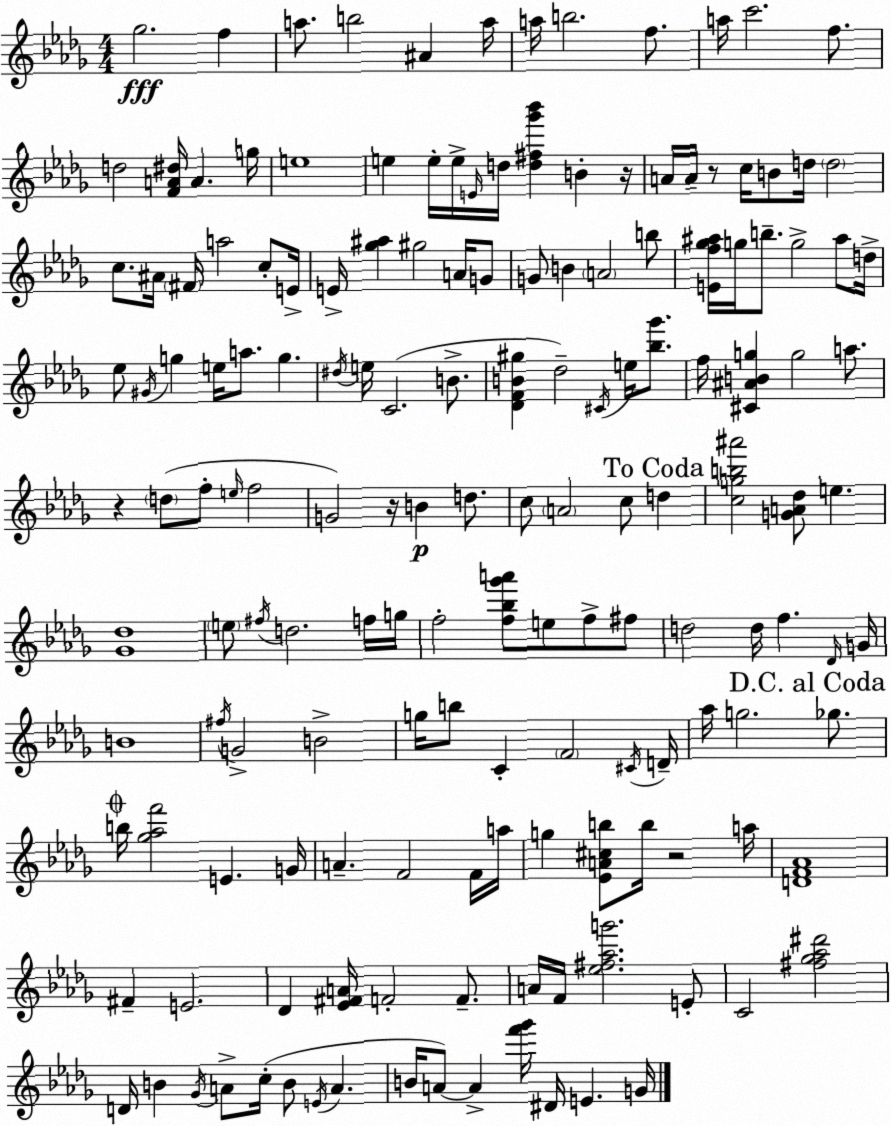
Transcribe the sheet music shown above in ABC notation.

X:1
T:
M:4/4
L:1/8
K:Bbm
!fff!g6 f2 | =a3/2 =b4 ^A2 =a/2 | =a/2 =b6 f3/2 | =a/2 c'6 f3/2 |
=d4 [F=A^d]/2 =A3 =g/2 | =e8 | =e2 .=e/2 !accent!=e/2 {=E/2} =d/2 [=d^fg'b']2 .=B2 z/2 | =A/2 !tenuto!=A/2 z c/2 =B =d/2 =d4 |
c3/2 ^A/2 ^F/2 =a4 .c !accent!=E/2 | !accent!=E/2 [g^a]2 ^g4 =A/2 =G | =G =B2 =A4 =b | [=Efg^a]/2 =g/2 !tenuto!=b3/2 !accent!=g4 ^a !accent!=d/2 |
e {/^G/2} =g2 =e/2 =a3/2 =g3 | {/^d/2} =e/2 (C6 !accent!=B3/2 | [DF=B^g]2 !tenuto!d4) {/^C/2} =e/2 [_b_g']3/2 | f/2 [^C^A=B=g]2 =g4 =a3/2 |
z2 (=d .f {=e/2} f4 | =G4) z/2 !p!=B2 =d3/2 | c =A4 c =d2 "^To Coda"| [c=g=b^a']4 [=G=Ad] =e3 |
[Gd]8 | =e {/^f/2} =d6 =f/2 =g/2 | .f4 [fbg'=a'] =e !accent!f ^f | =d4 =d/2 f3 {_D/2} =G/2 |
=B8 | {/^f/2} !accent!=G4 !accent!=B4 | =g/2 =b .C2 F4 {/^C/2} !tenuto!=D/2 | a/2 =g6 _g3/2 "^D.C. al Coda"|
!coda!=b/2 [gaf']4 =E3 =G/2 | !tenuto!=A3 F4 F/2 =a/2 | =g2 [E=A^c=b] =b/2 z4 =a/2 | [=DFA]8 |
!tenuto!^F2 =E6 | D2 [E^F=A]/2 .=F4 !tenuto!=F3/2 | =A/2 F/2 [e^f_a=g']6 .=E | C4 [^fga^d']4 |
=D/2 =B2 {/G/2} !accent!=A (.c/2 =B {/=E/2} =A3 | =B/2 =A-) !accent!=A2 [f'g']/2 ^D/2 =E3 =G/2 |]